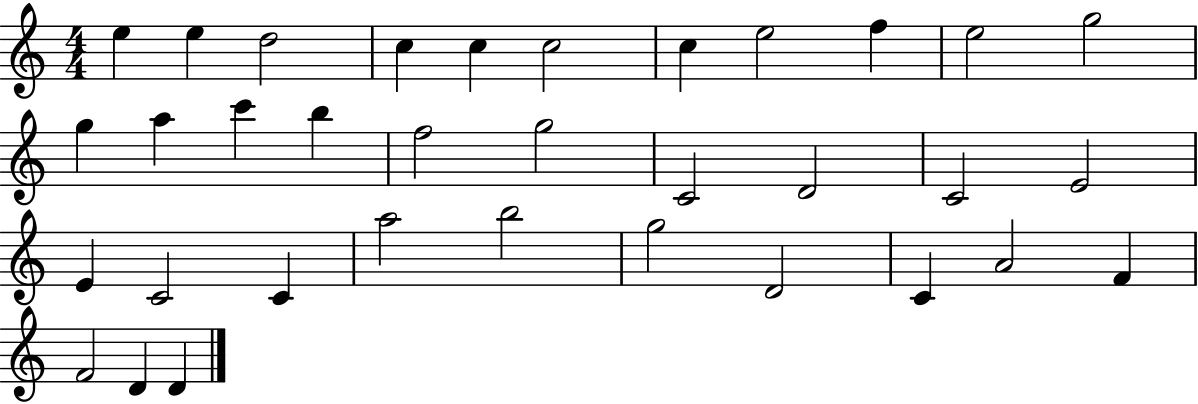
X:1
T:
M:4/4
L:1/8
K:C
e2 e2 d4 | c2 c2 c4 | c2 e4 f2 | e4 g4 |
g2 a2 c'2 b2 | f4 g4 | C4 D4 | C4 E4 |
E2 C4 C2 | a4 b4 | g4 D4 | C2 A4 F2 |
F4 D2 D2 |]